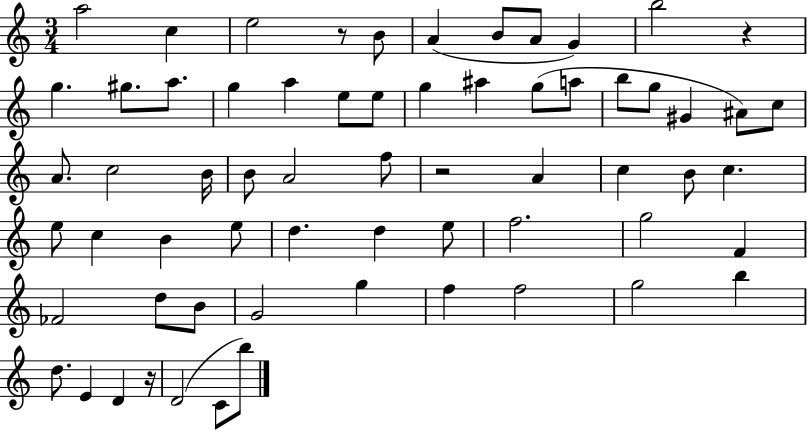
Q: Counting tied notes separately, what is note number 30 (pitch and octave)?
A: A4